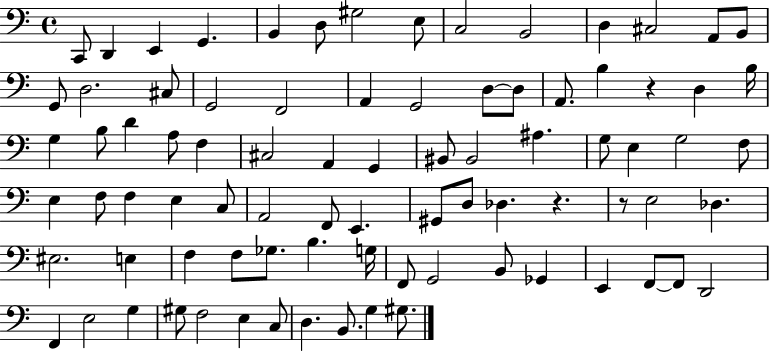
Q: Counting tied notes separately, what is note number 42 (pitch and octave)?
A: F3